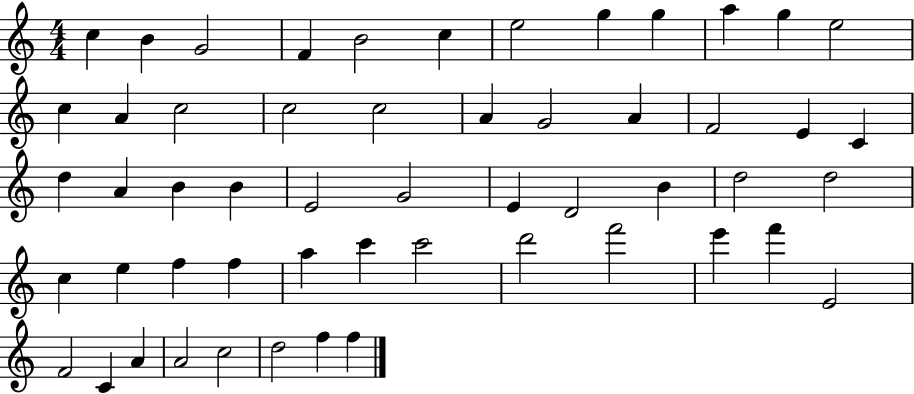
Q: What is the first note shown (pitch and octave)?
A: C5